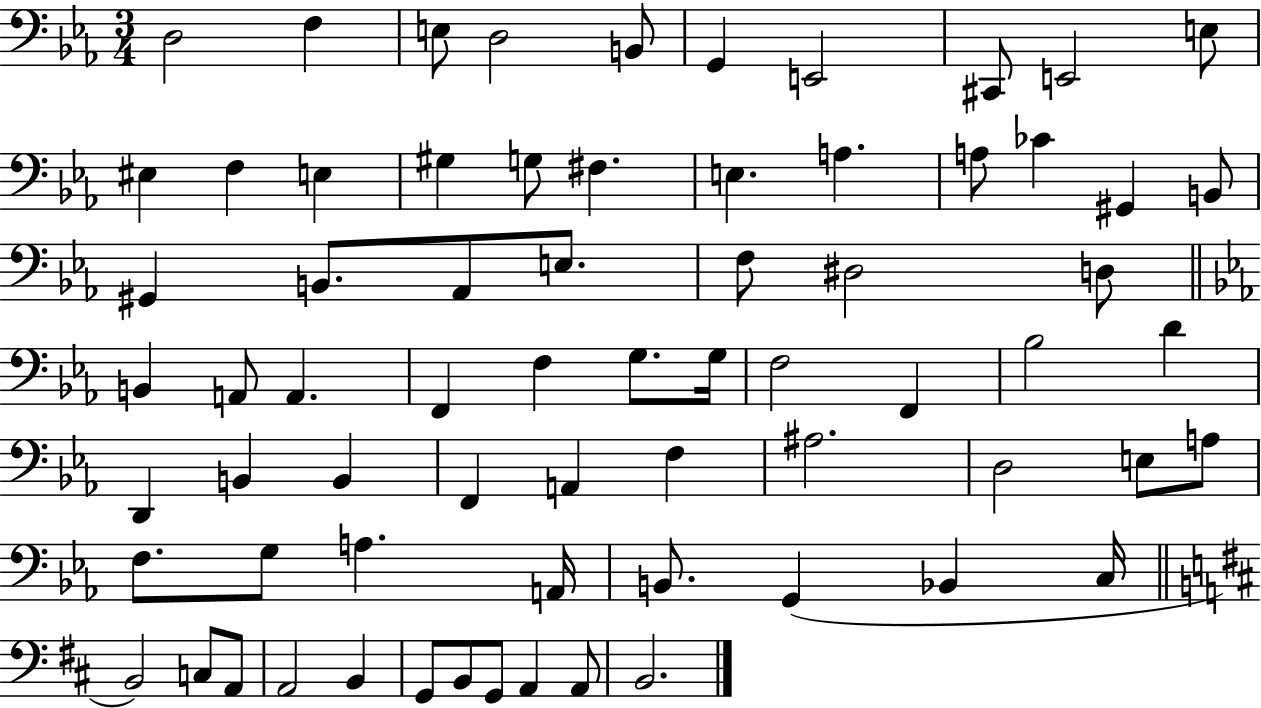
D3/h F3/q E3/e D3/h B2/e G2/q E2/h C#2/e E2/h E3/e E#3/q F3/q E3/q G#3/q G3/e F#3/q. E3/q. A3/q. A3/e Cb4/q G#2/q B2/e G#2/q B2/e. Ab2/e E3/e. F3/e D#3/h D3/e B2/q A2/e A2/q. F2/q F3/q G3/e. G3/s F3/h F2/q Bb3/h D4/q D2/q B2/q B2/q F2/q A2/q F3/q A#3/h. D3/h E3/e A3/e F3/e. G3/e A3/q. A2/s B2/e. G2/q Bb2/q C3/s B2/h C3/e A2/e A2/h B2/q G2/e B2/e G2/e A2/q A2/e B2/h.